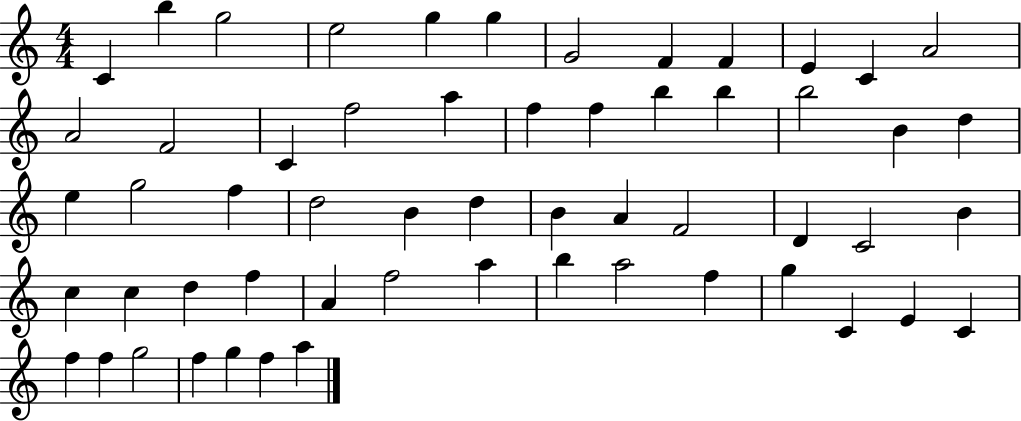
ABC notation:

X:1
T:
M:4/4
L:1/8
K:C
C2 b2 g4 | e4 g2 g2 | G4 F2 F2 | E2 C2 A4 |
A4 F4 | C2 f4 a2 | f2 f2 b2 b2 | b4 B2 d2 |
e2 g4 f2 | d4 B2 d2 | B2 A2 F4 | D2 C4 B2 |
c2 c2 d2 f2 | A2 f4 a2 | b2 a4 f2 | g2 C2 E2 C2 |
f2 f2 g4 | f2 g2 f2 a2 |]